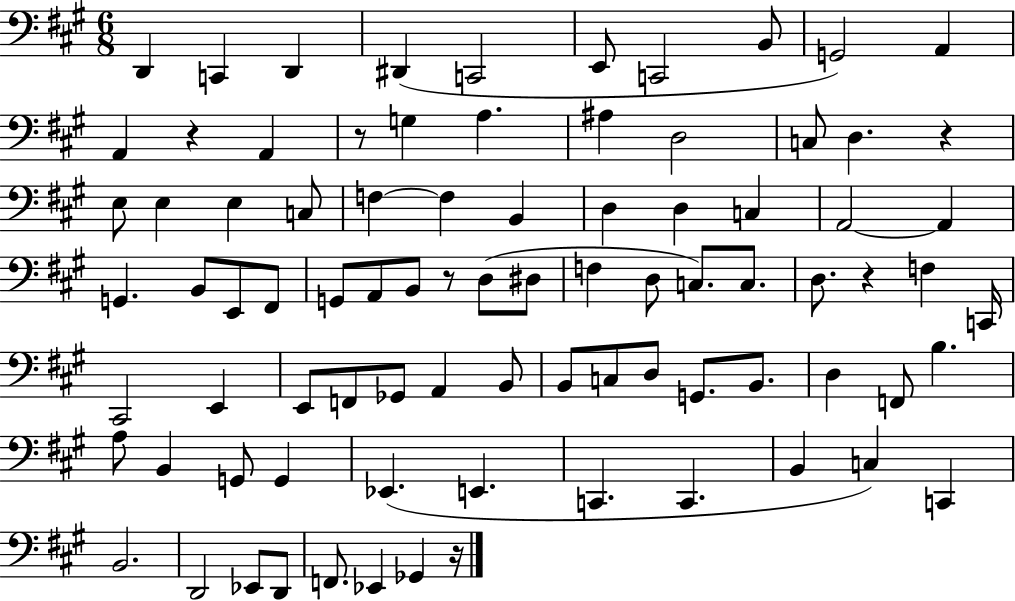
X:1
T:
M:6/8
L:1/8
K:A clef=bass
D,,2 =C,,2 D,,2 | (^D,,2 =C,,4 | E,, =C,,4 B,, | =G,,4) A,,2 |
A,,2 z2 A,,2 | z =G,2 A,3 | ^A,2 D,4 | =C, D,3 z2 |
E, E,2 E,2 =C, | =F,2- =F,2 B,,2 | D,2 D,2 =C,2 | A,,4- A,,2 |
=G,,3 B,, E,, F,, | =G,, A,, B,, z (D, ^D, | =F,2 D, =C,3/2) =C,3/2 | D,3/2 z2 =F,2 =C,,/2 |
C,,4 E,,2 | E,, =F,, _G,, A,,2 B,, | B,, =C, D, =G,,3/2 B,,3/2 | D,2 =F,, B,3 |
A, B,,2 =G,, =G,,2 | (_E,,3 =E,,3 | =C,,3 =C,,3 | B,,2 =C,2) =C,,2 |
B,,6 | D,,4 _E,, D,, | =F,,3/2 _E,,2 _G,,2 z/2 |]